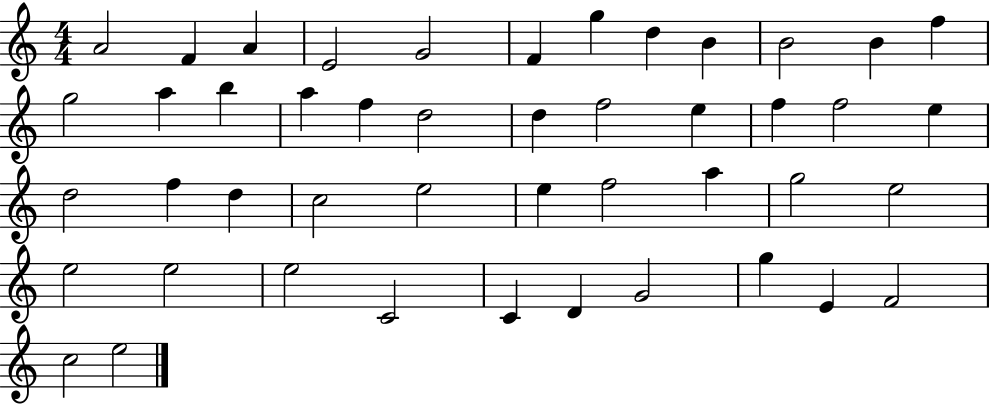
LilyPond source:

{
  \clef treble
  \numericTimeSignature
  \time 4/4
  \key c \major
  a'2 f'4 a'4 | e'2 g'2 | f'4 g''4 d''4 b'4 | b'2 b'4 f''4 | \break g''2 a''4 b''4 | a''4 f''4 d''2 | d''4 f''2 e''4 | f''4 f''2 e''4 | \break d''2 f''4 d''4 | c''2 e''2 | e''4 f''2 a''4 | g''2 e''2 | \break e''2 e''2 | e''2 c'2 | c'4 d'4 g'2 | g''4 e'4 f'2 | \break c''2 e''2 | \bar "|."
}